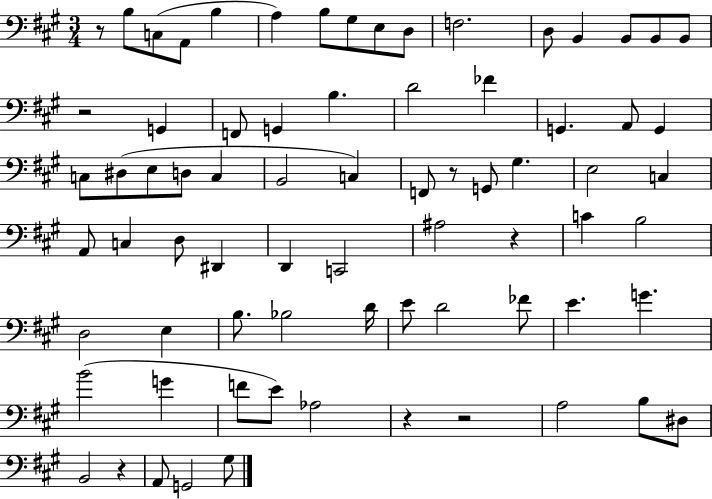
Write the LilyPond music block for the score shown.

{
  \clef bass
  \numericTimeSignature
  \time 3/4
  \key a \major
  r8 b8 c8( a,8 b4 | a4) b8 gis8 e8 d8 | f2. | d8 b,4 b,8 b,8 b,8 | \break r2 g,4 | f,8 g,4 b4. | d'2 fes'4 | g,4. a,8 g,4 | \break c8 dis8( e8 d8 c4 | b,2 c4) | f,8 r8 g,8 gis4. | e2 c4 | \break a,8 c4 d8 dis,4 | d,4 c,2 | ais2 r4 | c'4 b2 | \break d2 e4 | b8. bes2 d'16 | e'8 d'2 fes'8 | e'4. g'4. | \break b'2( g'4 | f'8 e'8) aes2 | r4 r2 | a2 b8 dis8 | \break b,2 r4 | a,8 g,2 gis8 | \bar "|."
}